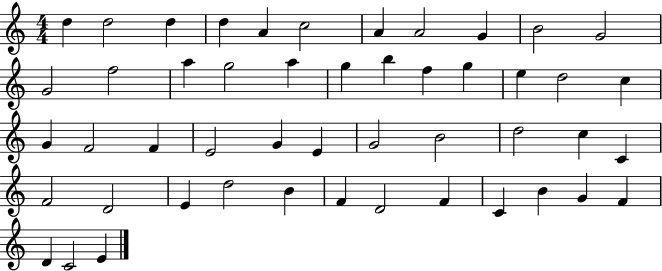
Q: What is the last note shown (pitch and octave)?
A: E4